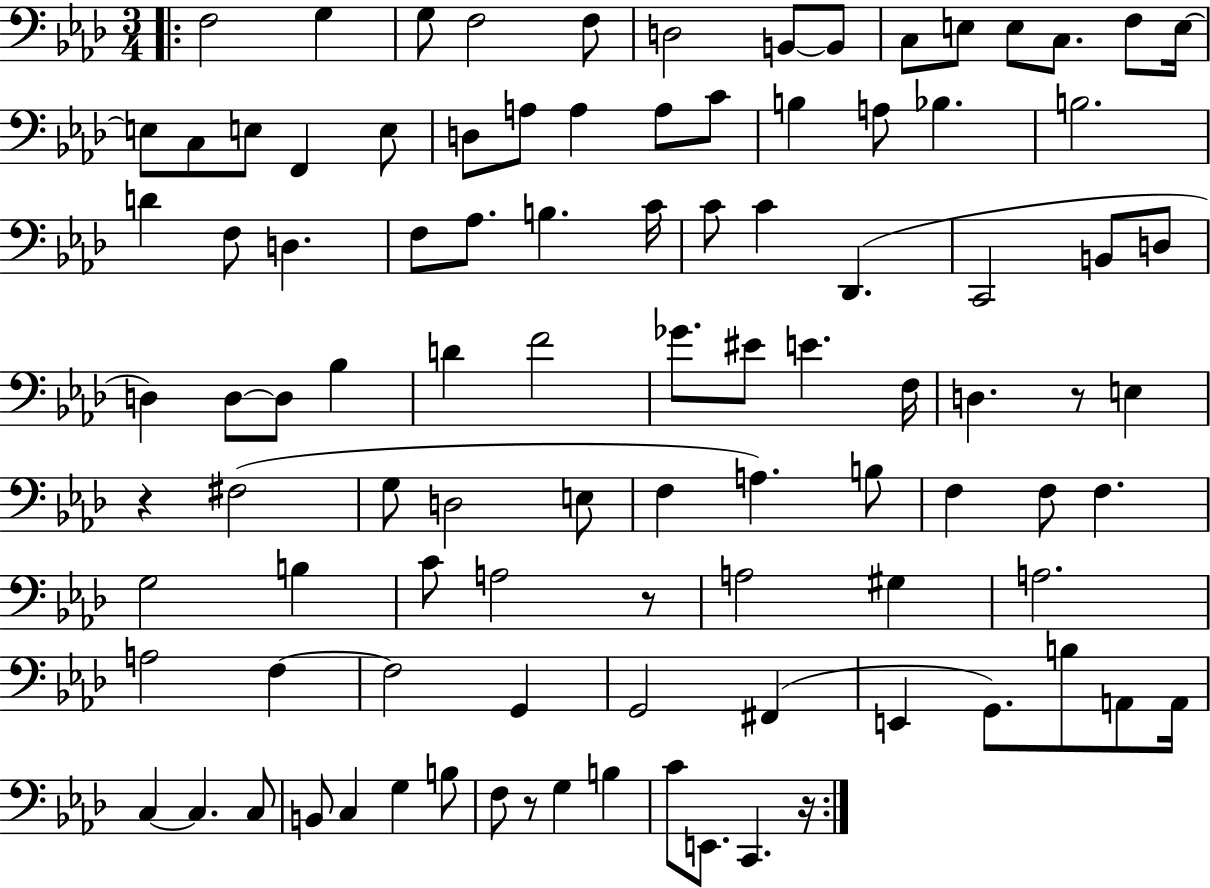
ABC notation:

X:1
T:
M:3/4
L:1/8
K:Ab clef=bass
|: F,4 G,2 | G, F,4 F, | =D,4 =B,,- =B,, | C, =E, =E, C,3/2 F, =E,/2- |
=E, C, =E, F,,2 =E, | =D, =A, =A,2 =A, C | =B,2 =A, _B,3 | =B,6 |
=D2 F, =D,3 | F, A,3/2 =B,3 C/2 | C C2 (D,,3 | C,,4 =B,, =D, |
=D,2) =D,- =D, B,2 | =D2 F4 | _G3/2 ^E =E3 F,/2 | =D,3 z =E,2 |
z2 (^F,4 | G, =D,4 =E, | F,2 =A,3) =B, | F,2 F, F,3 |
G,4 =B,2 | C =A,4 z | =A,4 ^G,2 | =A,6 |
=A,4 F,2- | F,4 G,,2 | G,,4 (^F,,2 | =E,,2 G,,3/2) =B, =A,, =A,,/2 |
C,2- C,3 C, | =B,, C,2 G,2 =B, | F, z G,2 =B,2 | C =E,,3/2 C,,3 z/2 :|